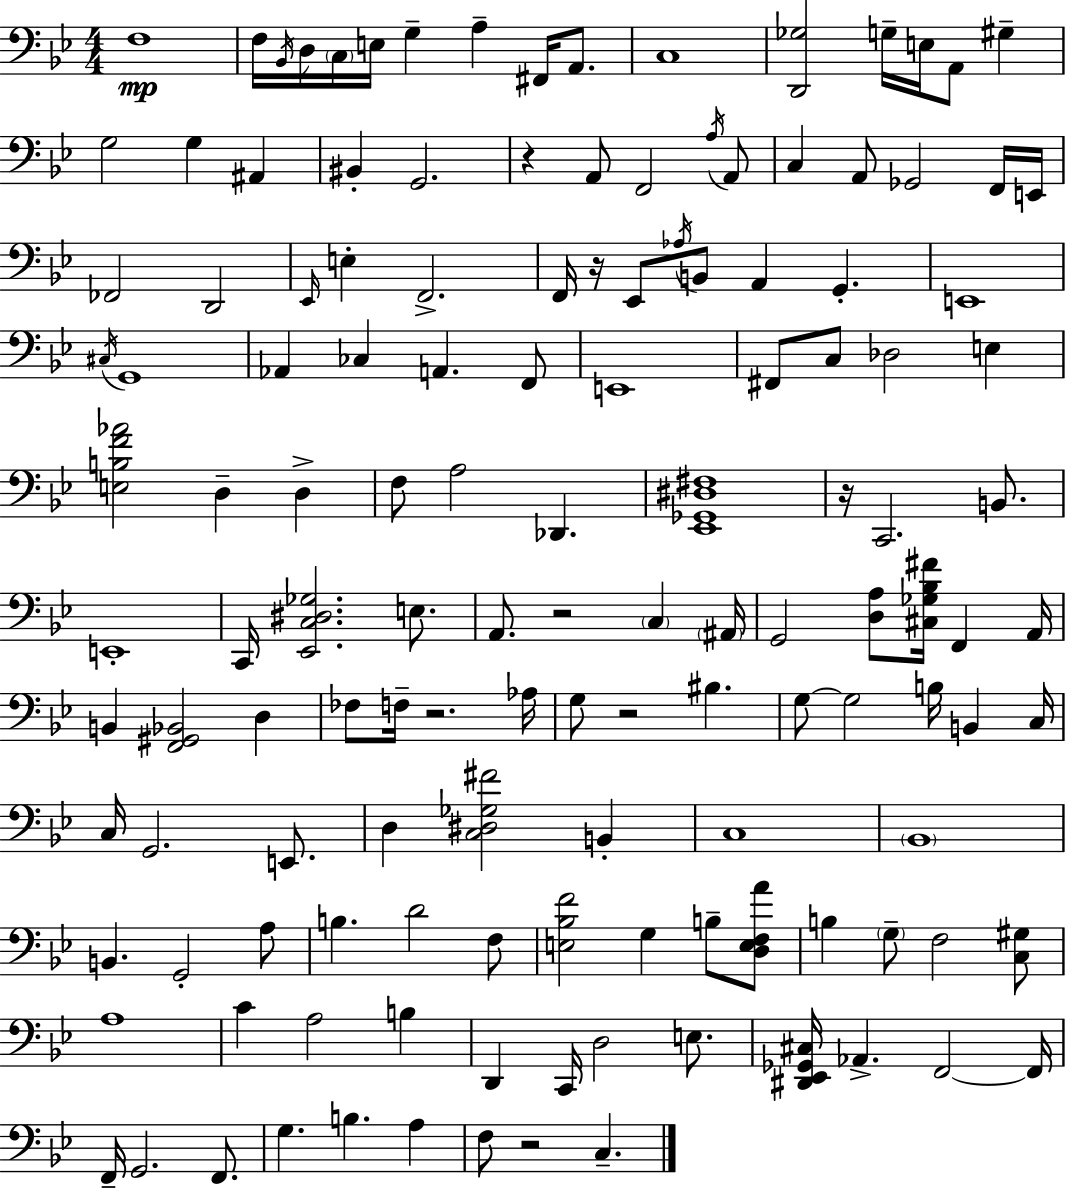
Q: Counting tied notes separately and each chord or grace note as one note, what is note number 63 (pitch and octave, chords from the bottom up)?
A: E2